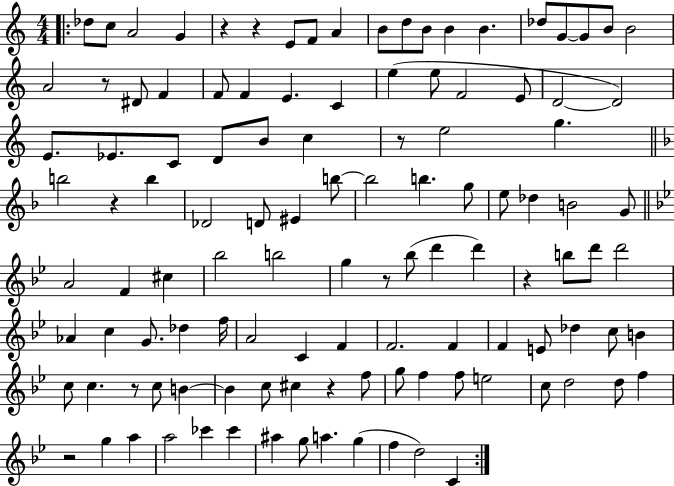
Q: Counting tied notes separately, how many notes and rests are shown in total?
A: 116